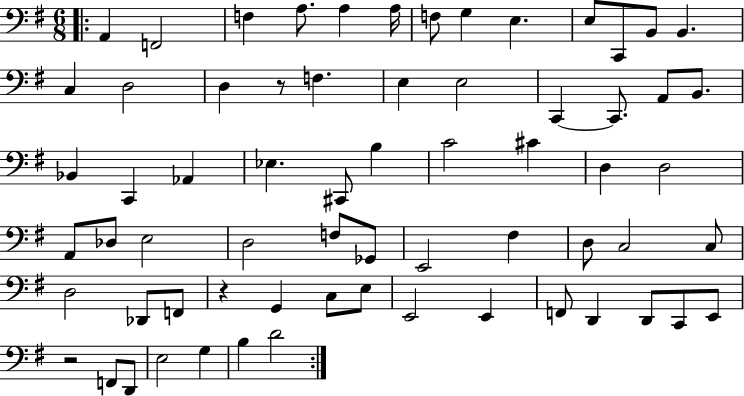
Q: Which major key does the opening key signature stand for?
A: G major